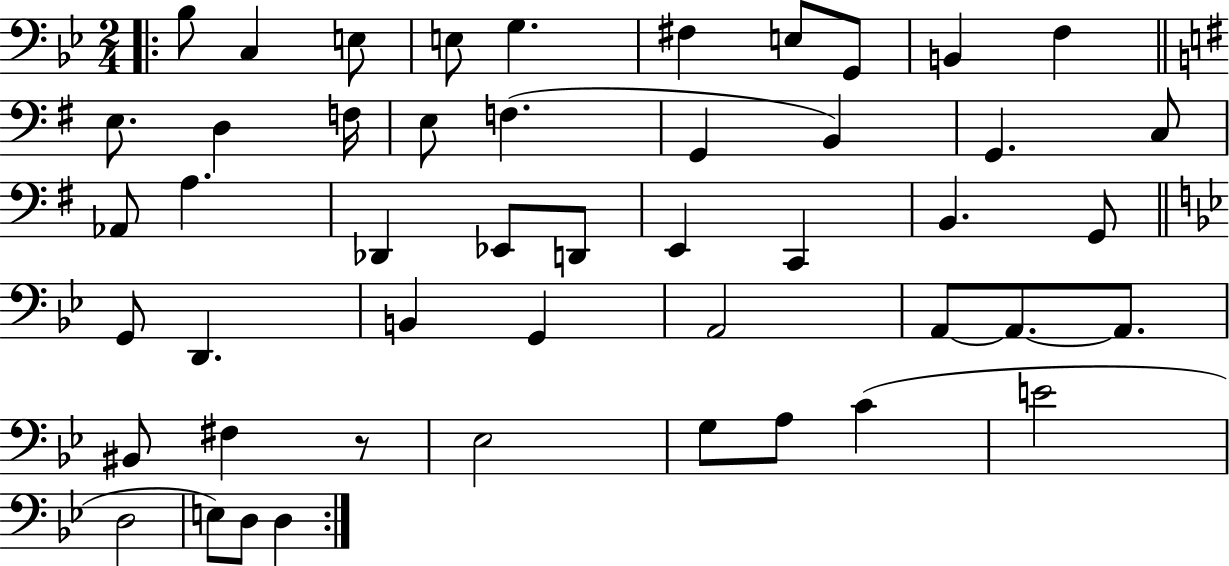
X:1
T:
M:2/4
L:1/8
K:Bb clef=bass
|: B, C,2 =E, | =E, G,3 | ^F,2 =E, G,, | =B,,2 F,2 ||
K:G clef=bass
E,3/2 D,2 =F,/2 | E, (=F,3 | G,,2 B,,2) | G,,3 C, |
_A,, =A,3 | _D,,2 _E,, =D,, | E,,2 C,,2 | B,,3 G,, ||
K:Bb clef=bass
G,, D,,3 | =B,,2 G,,2 | A,,4 | A,,- A,,3/2- A,,3/2 |
^B,, ^F,2 z | E,4 | G, A, (C2 | =E4 |
D,4 | =E,) D, D,2 :|